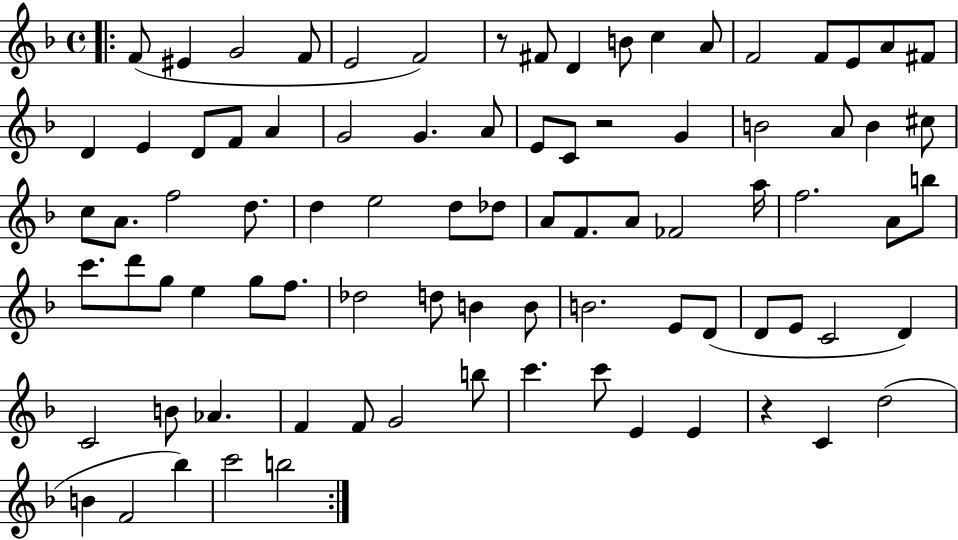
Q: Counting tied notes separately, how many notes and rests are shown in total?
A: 85